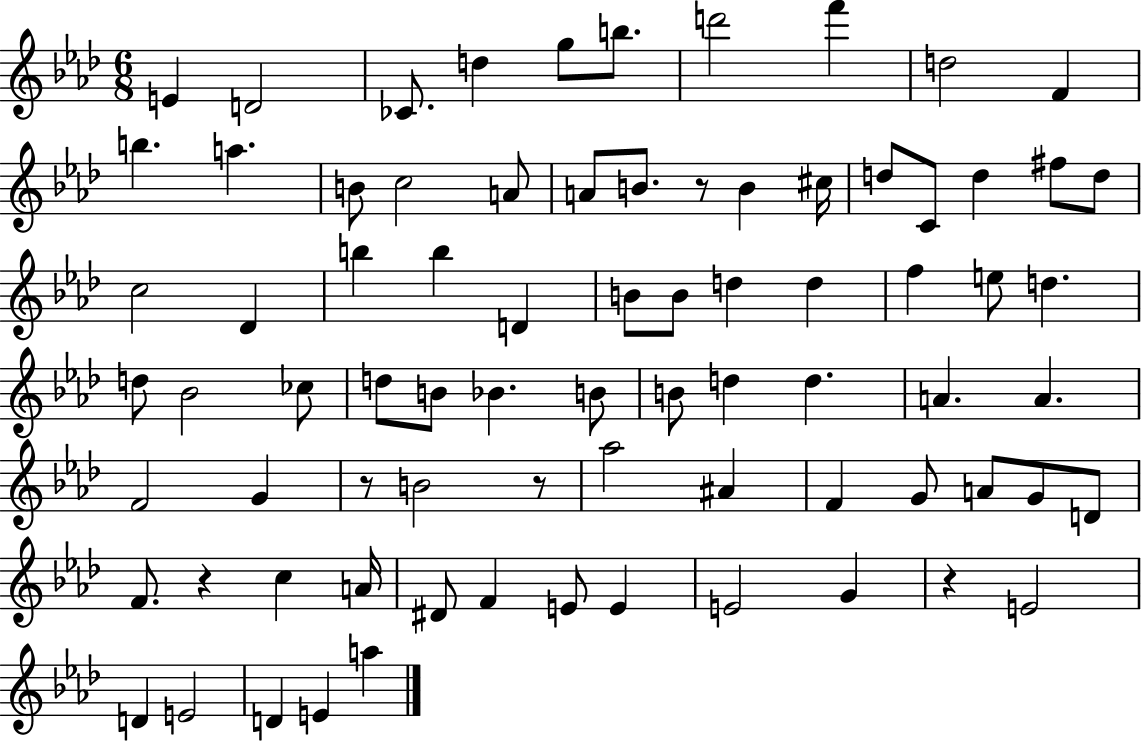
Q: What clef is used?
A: treble